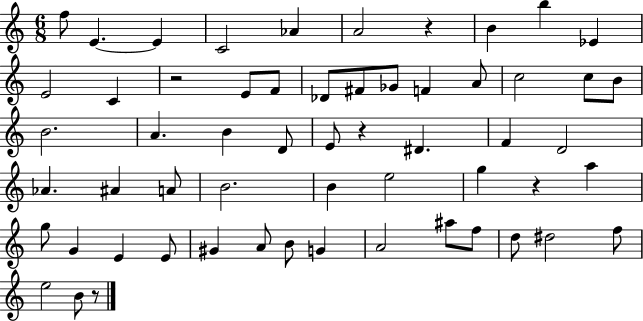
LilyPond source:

{
  \clef treble
  \numericTimeSignature
  \time 6/8
  \key c \major
  f''8 e'4.~ e'4 | c'2 aes'4 | a'2 r4 | b'4 b''4 ees'4 | \break e'2 c'4 | r2 e'8 f'8 | des'8 fis'8 ges'8 f'4 a'8 | c''2 c''8 b'8 | \break b'2. | a'4. b'4 d'8 | e'8 r4 dis'4. | f'4 d'2 | \break aes'4. ais'4 a'8 | b'2. | b'4 e''2 | g''4 r4 a''4 | \break g''8 g'4 e'4 e'8 | gis'4 a'8 b'8 g'4 | a'2 ais''8 f''8 | d''8 dis''2 f''8 | \break e''2 b'8 r8 | \bar "|."
}